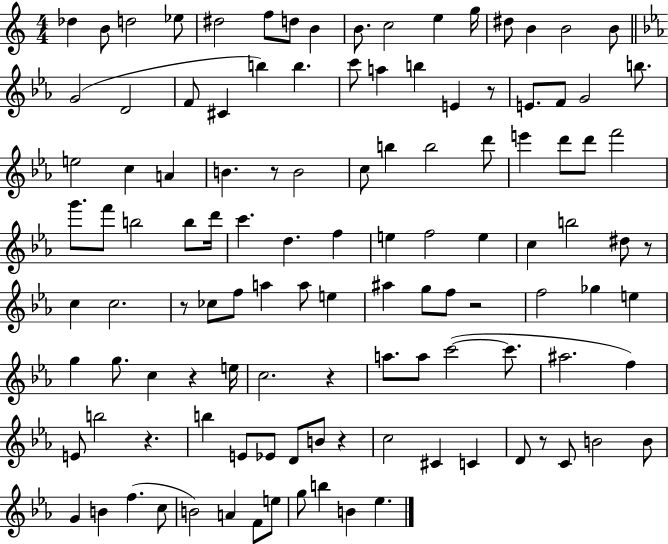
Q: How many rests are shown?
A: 10